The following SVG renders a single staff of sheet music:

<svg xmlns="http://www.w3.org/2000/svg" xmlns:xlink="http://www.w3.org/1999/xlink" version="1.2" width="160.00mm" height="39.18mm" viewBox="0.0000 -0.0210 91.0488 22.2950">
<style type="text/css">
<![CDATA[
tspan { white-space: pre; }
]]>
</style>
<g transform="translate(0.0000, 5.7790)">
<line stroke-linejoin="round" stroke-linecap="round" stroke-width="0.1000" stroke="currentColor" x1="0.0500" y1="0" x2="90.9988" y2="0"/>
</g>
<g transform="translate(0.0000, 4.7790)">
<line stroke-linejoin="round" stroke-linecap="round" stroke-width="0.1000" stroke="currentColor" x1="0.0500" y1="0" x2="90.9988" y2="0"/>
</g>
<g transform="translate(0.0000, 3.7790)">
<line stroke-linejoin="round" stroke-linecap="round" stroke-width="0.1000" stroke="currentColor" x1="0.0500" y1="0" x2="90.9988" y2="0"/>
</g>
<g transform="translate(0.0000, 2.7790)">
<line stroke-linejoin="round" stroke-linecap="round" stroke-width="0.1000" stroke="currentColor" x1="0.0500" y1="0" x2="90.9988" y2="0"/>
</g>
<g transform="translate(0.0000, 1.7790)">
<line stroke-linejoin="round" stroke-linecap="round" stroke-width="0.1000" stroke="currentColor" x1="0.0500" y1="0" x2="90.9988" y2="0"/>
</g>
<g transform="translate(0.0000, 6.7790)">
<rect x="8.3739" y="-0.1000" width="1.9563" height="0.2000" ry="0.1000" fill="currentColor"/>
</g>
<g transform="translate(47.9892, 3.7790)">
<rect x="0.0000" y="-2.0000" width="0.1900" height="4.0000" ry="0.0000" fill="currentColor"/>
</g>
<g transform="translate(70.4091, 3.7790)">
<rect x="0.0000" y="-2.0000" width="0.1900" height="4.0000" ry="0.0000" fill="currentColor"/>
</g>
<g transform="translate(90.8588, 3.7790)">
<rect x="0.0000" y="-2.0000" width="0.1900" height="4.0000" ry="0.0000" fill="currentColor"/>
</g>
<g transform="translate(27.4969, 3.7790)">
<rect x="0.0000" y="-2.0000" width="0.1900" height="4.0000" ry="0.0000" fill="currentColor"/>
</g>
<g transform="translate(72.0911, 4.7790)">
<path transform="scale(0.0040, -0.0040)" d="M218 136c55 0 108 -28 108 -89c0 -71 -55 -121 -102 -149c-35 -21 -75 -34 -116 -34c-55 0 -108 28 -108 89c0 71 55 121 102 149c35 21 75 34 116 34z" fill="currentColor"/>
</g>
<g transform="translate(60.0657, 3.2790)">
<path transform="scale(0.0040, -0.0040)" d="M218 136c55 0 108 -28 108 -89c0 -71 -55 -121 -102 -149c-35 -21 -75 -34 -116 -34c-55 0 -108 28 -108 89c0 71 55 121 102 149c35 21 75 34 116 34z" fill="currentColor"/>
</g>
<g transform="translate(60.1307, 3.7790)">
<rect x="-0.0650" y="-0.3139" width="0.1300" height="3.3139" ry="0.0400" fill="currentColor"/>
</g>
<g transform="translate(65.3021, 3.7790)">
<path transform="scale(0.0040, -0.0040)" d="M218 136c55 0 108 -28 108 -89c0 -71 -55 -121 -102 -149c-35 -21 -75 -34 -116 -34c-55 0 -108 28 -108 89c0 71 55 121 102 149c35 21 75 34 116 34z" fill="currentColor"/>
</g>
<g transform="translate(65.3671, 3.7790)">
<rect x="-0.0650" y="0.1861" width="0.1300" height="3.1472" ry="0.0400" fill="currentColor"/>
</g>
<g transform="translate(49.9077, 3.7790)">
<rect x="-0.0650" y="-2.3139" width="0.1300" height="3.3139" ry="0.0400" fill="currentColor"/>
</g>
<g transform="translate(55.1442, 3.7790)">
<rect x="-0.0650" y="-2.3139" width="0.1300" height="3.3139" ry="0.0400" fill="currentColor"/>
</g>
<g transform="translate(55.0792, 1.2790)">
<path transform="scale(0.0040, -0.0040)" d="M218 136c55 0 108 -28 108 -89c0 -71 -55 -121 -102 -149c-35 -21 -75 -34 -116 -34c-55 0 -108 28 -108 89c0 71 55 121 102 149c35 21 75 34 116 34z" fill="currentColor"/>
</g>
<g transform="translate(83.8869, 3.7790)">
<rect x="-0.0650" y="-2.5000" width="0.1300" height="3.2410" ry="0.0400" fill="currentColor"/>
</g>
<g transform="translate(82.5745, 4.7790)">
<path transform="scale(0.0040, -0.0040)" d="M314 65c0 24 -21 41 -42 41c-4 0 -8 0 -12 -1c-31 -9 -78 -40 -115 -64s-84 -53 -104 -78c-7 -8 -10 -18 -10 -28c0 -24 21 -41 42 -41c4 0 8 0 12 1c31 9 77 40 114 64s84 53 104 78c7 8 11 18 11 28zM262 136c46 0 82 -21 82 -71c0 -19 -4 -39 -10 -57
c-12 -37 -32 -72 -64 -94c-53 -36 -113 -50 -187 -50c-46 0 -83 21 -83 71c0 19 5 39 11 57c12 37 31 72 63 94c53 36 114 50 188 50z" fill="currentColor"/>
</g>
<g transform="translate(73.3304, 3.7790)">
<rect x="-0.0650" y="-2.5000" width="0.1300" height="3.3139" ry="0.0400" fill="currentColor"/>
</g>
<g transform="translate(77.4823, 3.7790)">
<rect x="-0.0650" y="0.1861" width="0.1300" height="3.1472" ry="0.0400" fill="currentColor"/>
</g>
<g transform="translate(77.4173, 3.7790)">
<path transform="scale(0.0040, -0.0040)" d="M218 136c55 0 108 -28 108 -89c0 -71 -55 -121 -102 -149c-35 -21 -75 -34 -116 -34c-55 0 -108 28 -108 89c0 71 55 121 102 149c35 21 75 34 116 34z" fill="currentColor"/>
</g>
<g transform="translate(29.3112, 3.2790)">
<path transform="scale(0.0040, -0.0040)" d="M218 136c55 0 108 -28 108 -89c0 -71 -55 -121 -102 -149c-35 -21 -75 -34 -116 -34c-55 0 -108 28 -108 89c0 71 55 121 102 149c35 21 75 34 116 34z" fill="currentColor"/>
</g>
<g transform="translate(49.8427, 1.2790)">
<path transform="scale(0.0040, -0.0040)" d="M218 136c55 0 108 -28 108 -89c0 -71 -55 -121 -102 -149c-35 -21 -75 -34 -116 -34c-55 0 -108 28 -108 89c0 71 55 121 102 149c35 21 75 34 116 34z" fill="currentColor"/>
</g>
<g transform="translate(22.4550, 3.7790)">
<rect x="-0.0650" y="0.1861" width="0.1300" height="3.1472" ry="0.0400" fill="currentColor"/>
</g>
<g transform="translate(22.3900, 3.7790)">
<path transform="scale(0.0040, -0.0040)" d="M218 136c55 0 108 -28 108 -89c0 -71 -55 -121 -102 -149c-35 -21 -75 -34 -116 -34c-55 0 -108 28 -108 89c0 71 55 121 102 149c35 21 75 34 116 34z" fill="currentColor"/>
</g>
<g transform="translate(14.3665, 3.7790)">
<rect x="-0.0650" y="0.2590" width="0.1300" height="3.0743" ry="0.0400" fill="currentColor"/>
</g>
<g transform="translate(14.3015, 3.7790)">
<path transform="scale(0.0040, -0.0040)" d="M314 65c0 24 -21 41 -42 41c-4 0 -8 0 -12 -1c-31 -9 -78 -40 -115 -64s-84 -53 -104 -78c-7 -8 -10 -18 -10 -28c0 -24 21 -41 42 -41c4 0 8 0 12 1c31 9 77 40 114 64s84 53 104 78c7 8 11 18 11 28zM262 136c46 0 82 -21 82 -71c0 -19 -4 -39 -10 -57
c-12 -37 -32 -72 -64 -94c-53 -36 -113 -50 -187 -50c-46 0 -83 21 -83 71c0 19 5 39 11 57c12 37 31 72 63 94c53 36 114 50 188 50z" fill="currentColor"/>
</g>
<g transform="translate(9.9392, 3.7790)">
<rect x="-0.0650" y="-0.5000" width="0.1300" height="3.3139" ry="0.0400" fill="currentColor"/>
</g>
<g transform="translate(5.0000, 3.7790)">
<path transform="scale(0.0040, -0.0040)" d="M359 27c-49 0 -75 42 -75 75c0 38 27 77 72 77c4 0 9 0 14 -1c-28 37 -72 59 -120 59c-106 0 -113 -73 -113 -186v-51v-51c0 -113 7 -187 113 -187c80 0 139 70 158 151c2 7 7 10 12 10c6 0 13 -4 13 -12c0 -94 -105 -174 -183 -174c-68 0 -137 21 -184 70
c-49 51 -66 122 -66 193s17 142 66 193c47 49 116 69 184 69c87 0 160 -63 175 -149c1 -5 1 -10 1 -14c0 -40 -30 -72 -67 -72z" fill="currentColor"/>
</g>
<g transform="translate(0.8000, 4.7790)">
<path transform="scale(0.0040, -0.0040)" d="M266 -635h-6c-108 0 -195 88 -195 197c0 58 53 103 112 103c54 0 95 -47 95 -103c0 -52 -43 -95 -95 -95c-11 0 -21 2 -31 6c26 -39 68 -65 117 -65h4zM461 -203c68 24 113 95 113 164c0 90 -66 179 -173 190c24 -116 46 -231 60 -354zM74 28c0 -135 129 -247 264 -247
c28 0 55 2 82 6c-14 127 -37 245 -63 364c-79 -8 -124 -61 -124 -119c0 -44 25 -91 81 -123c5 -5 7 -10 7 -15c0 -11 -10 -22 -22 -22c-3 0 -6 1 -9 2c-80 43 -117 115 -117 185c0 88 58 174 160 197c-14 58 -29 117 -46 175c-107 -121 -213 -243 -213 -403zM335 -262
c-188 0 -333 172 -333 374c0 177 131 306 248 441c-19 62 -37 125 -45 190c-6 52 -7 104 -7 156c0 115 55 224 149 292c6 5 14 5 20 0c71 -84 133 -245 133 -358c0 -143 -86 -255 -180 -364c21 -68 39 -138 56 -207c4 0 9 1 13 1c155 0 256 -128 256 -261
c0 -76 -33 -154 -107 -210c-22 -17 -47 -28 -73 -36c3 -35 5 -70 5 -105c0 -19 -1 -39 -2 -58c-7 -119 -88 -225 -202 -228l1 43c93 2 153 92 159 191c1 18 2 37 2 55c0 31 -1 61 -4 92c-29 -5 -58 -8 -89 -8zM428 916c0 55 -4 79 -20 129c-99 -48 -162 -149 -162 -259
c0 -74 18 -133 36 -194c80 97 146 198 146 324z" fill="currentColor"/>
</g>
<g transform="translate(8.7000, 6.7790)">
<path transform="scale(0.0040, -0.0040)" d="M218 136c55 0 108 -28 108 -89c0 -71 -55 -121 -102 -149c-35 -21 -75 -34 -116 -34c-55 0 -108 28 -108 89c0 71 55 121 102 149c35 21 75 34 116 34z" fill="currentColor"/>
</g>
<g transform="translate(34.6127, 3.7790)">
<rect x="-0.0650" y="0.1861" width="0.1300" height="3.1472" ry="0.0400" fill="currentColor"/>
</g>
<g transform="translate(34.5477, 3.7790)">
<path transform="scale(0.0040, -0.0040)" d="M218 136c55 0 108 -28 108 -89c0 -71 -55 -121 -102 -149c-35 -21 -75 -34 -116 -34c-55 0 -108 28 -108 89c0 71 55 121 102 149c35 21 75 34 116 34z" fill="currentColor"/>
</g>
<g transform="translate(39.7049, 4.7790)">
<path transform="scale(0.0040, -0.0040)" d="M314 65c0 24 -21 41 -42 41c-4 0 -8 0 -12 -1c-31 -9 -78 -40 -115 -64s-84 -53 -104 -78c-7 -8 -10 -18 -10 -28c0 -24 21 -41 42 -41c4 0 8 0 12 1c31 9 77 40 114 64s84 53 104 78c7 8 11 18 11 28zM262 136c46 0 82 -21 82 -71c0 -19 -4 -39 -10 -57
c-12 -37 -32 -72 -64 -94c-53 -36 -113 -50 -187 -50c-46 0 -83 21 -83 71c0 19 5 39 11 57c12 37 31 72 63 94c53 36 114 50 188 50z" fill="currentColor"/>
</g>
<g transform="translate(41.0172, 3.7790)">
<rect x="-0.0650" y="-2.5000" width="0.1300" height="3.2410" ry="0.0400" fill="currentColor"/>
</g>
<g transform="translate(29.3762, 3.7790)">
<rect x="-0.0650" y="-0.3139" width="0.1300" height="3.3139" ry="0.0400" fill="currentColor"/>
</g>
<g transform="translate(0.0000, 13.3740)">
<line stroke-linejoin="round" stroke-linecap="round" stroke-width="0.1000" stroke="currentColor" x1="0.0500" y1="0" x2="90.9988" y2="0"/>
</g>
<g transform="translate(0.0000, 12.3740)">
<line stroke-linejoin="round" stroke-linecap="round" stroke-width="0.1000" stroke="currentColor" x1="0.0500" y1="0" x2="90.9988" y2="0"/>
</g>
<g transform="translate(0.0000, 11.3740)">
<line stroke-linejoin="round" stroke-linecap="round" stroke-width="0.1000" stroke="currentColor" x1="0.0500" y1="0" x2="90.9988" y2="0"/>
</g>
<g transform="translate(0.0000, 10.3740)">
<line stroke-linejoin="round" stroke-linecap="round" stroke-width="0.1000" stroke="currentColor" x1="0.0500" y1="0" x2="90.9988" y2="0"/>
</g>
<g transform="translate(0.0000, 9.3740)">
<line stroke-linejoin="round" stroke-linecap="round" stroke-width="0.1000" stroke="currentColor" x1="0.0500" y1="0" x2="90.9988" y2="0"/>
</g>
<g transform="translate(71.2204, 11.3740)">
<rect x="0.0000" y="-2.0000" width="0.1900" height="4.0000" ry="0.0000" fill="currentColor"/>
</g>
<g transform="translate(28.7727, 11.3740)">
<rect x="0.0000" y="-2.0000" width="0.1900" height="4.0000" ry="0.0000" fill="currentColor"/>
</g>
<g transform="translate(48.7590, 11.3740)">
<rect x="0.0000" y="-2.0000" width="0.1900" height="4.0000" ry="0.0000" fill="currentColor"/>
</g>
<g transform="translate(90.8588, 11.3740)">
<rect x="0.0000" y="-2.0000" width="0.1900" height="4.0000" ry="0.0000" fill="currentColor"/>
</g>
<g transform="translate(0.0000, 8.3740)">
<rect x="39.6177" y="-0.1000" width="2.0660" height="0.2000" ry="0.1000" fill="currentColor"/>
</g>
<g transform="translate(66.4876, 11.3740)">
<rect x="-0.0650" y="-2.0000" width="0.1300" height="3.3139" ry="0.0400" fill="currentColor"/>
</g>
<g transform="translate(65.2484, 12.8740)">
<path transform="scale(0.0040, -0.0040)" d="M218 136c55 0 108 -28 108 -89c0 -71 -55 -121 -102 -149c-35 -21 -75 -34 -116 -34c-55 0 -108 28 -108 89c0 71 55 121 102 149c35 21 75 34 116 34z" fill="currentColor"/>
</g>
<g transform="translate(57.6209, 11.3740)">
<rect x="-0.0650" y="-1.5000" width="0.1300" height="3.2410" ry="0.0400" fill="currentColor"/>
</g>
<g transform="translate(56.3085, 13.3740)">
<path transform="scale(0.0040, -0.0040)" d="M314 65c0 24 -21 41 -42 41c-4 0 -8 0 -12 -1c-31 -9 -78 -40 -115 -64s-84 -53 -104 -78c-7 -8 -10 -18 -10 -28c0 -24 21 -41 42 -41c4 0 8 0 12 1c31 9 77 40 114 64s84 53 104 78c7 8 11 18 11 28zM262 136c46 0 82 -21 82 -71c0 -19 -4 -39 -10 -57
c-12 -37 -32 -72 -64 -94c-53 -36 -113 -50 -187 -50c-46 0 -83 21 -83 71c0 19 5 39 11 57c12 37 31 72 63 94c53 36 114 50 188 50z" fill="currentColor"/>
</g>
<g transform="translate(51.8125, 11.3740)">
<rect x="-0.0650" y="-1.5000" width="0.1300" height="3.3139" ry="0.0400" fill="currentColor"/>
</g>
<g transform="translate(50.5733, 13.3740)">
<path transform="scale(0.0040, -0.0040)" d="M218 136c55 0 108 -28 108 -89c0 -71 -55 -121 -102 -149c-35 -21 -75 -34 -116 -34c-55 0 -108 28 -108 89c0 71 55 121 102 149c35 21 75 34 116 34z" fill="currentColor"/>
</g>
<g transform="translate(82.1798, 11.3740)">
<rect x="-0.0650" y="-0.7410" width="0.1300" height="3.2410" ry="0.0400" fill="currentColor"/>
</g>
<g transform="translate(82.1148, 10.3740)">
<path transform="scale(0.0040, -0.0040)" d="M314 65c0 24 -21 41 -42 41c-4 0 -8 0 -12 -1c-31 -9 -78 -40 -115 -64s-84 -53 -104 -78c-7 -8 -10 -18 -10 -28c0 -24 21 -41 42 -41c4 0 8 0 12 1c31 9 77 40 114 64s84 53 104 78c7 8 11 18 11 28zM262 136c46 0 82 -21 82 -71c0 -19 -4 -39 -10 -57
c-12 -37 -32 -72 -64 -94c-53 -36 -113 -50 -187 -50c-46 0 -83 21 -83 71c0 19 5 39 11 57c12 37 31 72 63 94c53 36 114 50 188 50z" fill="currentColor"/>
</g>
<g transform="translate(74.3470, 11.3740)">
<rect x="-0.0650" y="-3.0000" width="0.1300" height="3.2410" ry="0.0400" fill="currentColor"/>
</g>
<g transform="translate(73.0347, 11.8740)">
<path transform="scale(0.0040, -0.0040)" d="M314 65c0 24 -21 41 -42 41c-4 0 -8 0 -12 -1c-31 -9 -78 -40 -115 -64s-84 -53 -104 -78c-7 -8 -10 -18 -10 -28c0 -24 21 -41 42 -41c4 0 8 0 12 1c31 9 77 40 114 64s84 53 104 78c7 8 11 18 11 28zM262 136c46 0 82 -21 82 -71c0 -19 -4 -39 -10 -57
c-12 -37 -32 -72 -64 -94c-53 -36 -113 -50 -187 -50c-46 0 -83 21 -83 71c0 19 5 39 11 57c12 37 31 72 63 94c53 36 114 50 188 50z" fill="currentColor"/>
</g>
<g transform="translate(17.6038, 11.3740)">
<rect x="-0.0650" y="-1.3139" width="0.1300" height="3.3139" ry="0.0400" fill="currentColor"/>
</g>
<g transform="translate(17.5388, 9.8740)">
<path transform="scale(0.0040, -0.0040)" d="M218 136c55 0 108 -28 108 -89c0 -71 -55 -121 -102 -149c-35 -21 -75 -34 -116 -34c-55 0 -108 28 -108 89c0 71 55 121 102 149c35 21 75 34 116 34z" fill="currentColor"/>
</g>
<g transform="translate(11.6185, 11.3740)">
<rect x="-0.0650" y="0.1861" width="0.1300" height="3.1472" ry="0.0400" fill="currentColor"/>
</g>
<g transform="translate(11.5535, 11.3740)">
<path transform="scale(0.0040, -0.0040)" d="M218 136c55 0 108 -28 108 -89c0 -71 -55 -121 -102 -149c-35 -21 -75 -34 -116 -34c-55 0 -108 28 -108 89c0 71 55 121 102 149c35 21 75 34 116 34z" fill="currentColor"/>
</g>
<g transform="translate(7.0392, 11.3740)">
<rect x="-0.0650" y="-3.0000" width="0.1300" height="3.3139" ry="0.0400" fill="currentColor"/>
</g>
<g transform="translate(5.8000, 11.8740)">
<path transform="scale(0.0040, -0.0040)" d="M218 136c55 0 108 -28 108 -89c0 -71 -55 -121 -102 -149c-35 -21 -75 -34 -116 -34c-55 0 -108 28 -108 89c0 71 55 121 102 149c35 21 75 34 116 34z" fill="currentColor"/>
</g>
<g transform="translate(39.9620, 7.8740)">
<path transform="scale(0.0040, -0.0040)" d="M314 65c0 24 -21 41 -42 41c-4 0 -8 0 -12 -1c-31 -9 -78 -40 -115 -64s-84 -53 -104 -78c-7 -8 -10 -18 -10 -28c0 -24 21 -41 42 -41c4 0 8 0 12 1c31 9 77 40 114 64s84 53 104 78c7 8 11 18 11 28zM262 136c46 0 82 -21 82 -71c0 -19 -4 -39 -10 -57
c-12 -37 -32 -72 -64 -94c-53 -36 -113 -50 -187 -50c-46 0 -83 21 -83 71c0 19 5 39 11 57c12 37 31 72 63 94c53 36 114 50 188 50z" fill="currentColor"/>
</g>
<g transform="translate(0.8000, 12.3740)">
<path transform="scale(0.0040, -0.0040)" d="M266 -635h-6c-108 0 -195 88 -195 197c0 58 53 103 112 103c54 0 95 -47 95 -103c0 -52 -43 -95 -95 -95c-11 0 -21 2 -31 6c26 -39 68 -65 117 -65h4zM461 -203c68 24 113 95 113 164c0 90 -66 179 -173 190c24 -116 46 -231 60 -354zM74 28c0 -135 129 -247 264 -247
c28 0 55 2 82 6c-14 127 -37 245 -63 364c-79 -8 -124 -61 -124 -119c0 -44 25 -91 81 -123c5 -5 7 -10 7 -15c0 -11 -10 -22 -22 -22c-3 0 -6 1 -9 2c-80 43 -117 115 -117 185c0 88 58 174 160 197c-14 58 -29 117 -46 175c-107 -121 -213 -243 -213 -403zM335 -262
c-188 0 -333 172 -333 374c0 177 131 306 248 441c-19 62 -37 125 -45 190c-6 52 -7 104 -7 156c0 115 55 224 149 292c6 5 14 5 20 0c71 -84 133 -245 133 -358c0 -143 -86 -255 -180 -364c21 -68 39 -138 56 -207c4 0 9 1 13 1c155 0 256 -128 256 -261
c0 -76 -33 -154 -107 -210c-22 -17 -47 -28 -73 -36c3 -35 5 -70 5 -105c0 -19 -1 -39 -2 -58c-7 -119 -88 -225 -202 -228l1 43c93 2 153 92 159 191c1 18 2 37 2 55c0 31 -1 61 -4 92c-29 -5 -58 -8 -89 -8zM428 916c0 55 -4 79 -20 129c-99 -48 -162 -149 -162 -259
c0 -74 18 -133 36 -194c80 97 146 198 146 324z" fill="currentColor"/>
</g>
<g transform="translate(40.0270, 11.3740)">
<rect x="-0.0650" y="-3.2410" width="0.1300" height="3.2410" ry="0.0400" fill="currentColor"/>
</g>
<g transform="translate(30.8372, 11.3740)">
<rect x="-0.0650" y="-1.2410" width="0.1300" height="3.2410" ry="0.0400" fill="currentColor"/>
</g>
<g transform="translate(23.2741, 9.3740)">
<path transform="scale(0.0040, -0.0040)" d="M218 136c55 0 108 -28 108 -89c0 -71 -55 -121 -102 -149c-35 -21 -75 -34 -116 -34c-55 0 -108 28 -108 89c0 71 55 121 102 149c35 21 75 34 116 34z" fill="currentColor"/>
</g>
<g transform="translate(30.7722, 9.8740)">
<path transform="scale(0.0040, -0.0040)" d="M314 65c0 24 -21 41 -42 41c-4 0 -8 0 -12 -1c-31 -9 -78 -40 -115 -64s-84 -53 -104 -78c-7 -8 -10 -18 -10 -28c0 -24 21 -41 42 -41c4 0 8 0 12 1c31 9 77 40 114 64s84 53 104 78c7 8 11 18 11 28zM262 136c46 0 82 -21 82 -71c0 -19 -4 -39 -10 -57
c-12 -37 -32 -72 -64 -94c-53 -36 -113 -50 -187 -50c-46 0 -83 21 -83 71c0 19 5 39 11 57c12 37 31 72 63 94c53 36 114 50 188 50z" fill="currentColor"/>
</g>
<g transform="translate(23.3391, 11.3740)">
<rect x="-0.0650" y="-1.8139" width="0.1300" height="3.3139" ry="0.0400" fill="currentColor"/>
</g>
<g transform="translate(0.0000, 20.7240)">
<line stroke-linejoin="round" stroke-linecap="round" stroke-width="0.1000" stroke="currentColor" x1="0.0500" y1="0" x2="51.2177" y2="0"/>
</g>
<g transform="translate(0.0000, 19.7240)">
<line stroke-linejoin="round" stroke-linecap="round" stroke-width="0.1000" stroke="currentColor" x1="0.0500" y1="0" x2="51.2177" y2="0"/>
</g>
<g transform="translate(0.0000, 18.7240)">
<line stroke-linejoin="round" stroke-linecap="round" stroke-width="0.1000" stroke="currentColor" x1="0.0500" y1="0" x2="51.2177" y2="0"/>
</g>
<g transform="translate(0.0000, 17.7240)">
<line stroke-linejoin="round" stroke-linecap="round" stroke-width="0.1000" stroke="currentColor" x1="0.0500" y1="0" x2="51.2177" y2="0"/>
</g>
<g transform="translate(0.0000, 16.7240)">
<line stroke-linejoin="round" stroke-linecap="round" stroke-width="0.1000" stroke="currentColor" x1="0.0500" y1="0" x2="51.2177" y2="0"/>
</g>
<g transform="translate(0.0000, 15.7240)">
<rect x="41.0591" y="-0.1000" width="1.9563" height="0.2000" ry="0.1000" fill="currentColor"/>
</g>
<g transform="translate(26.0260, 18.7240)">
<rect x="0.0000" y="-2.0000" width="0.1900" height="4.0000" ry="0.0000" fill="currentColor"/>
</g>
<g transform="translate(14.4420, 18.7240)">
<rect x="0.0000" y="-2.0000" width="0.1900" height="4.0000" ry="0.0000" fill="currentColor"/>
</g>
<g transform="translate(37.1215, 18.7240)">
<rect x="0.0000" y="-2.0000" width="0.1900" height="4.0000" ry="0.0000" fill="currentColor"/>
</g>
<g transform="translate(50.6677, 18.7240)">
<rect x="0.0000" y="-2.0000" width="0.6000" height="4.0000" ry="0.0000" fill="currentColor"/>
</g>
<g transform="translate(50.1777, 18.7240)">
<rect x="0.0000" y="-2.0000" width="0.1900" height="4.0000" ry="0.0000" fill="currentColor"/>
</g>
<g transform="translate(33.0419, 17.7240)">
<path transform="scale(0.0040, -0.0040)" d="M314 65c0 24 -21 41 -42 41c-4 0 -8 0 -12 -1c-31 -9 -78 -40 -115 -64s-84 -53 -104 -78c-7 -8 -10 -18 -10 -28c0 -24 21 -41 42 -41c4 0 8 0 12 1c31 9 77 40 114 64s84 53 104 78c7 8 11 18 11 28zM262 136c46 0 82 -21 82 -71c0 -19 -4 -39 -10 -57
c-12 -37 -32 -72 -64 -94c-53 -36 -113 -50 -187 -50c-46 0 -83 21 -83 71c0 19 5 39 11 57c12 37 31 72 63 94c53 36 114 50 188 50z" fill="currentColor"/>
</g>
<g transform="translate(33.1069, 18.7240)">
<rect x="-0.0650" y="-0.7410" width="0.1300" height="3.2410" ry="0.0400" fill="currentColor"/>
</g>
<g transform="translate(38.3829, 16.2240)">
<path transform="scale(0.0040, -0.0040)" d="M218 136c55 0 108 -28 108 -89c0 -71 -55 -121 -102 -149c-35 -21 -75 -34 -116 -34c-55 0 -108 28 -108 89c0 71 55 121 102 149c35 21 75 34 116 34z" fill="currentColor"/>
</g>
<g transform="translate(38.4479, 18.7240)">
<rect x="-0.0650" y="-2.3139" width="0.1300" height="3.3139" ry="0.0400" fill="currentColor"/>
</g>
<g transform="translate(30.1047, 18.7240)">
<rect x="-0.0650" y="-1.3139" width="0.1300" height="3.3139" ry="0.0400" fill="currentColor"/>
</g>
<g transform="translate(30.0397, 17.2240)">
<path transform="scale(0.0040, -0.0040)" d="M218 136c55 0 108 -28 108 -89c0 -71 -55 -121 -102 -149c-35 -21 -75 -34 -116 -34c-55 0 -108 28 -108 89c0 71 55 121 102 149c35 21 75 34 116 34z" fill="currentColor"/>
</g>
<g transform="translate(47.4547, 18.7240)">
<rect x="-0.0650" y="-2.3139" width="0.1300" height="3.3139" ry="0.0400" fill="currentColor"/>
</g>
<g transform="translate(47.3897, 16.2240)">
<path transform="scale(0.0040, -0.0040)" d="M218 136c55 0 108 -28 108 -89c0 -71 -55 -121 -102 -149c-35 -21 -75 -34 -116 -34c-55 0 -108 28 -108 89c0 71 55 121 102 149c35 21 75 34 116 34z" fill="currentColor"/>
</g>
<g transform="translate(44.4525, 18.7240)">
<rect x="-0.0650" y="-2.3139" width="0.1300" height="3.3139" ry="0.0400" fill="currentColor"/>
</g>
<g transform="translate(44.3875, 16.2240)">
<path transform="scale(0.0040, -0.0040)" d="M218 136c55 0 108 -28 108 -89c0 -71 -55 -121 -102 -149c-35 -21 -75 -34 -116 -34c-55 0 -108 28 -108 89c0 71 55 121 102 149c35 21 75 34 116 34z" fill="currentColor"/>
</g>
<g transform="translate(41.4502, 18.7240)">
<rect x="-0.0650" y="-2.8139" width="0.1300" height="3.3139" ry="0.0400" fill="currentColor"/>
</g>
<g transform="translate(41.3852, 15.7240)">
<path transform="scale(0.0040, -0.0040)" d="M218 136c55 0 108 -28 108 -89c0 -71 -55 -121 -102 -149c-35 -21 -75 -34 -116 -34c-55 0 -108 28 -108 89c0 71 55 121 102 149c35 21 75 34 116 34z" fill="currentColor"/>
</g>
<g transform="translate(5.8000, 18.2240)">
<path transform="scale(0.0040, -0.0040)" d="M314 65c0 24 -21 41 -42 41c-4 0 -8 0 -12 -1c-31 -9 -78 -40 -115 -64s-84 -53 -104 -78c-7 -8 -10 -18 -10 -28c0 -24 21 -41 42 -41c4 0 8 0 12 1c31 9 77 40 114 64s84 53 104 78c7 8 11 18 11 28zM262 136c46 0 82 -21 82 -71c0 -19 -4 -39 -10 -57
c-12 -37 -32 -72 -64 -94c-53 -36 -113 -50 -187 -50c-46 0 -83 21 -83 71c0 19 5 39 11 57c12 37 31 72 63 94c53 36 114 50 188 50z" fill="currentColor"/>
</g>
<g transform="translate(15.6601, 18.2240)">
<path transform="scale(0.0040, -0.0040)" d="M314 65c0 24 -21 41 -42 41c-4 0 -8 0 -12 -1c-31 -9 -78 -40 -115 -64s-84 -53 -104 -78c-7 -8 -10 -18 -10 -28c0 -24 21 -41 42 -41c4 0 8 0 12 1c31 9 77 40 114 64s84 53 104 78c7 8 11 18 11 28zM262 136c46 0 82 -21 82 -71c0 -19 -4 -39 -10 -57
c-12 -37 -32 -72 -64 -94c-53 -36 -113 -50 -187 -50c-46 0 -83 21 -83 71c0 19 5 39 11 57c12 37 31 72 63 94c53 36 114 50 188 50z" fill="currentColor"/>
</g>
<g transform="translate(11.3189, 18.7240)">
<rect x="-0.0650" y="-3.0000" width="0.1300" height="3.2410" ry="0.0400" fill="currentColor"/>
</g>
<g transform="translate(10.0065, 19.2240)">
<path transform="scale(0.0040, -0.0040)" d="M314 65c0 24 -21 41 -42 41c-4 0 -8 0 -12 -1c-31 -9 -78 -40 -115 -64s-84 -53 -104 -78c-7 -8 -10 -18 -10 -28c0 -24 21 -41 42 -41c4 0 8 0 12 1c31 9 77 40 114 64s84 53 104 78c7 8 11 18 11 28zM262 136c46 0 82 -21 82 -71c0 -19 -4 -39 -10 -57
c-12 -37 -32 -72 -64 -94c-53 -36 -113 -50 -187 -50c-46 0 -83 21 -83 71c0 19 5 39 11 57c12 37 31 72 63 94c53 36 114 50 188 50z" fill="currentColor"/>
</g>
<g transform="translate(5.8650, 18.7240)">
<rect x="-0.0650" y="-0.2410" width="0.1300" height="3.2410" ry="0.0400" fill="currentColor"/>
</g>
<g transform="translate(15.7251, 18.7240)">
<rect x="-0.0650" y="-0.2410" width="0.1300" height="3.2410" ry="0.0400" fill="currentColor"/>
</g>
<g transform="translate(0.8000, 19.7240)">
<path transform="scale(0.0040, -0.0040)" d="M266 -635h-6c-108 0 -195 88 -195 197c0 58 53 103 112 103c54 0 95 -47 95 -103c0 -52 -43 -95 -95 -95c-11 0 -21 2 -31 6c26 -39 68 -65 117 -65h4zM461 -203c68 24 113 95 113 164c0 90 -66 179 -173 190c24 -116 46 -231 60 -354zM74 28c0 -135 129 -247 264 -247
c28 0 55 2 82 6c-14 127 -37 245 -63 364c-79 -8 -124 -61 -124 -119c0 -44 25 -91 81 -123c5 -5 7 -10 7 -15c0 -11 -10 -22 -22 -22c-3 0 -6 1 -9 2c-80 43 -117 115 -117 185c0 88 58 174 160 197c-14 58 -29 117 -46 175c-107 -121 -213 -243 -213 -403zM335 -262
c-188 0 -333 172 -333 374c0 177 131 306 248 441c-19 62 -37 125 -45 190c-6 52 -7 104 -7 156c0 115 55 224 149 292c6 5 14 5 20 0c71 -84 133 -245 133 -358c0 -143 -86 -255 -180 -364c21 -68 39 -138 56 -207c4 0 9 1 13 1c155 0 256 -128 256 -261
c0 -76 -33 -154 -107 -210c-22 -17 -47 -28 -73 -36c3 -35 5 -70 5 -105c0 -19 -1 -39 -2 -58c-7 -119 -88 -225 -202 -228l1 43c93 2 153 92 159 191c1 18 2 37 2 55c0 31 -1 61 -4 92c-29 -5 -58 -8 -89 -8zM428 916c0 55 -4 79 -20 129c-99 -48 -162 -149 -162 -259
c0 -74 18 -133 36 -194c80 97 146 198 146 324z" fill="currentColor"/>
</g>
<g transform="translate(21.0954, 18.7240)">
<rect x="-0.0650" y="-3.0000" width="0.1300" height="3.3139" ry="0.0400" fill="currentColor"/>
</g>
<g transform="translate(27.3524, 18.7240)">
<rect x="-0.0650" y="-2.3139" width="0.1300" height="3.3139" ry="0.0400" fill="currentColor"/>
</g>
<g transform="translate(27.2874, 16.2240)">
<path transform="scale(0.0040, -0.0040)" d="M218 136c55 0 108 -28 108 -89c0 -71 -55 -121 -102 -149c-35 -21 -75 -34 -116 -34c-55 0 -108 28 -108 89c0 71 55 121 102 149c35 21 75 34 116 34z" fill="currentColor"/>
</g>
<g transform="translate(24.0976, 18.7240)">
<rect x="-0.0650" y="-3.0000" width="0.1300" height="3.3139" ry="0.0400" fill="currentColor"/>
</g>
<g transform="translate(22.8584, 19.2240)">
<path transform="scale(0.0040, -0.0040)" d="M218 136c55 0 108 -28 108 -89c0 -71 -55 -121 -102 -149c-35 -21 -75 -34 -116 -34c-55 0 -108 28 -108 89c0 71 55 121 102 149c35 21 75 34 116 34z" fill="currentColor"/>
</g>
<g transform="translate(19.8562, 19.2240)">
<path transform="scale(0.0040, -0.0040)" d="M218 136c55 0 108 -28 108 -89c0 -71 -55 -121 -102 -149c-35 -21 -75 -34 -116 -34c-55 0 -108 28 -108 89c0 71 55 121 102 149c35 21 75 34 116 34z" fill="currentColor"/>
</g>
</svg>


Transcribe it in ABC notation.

X:1
T:
M:C
L:1/8
K:C
C2 B4 B2 | c2 B2 G4 | g2 g2 c2 B2 | G2 B2 G4 |
A2 B2 e2 f2 | e4 b4 | E2 E4 F2 | A4 d4 |
c4 A4 | c4 A2 A2 | g2 e2 d4 | g2 a2 g2 g2 |]